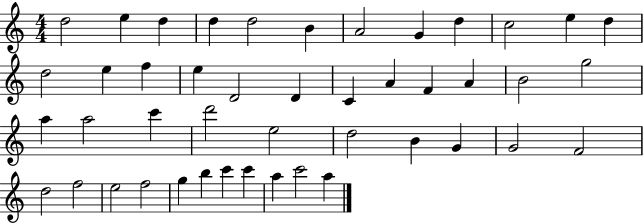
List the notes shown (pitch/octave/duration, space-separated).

D5/h E5/q D5/q D5/q D5/h B4/q A4/h G4/q D5/q C5/h E5/q D5/q D5/h E5/q F5/q E5/q D4/h D4/q C4/q A4/q F4/q A4/q B4/h G5/h A5/q A5/h C6/q D6/h E5/h D5/h B4/q G4/q G4/h F4/h D5/h F5/h E5/h F5/h G5/q B5/q C6/q C6/q A5/q C6/h A5/q